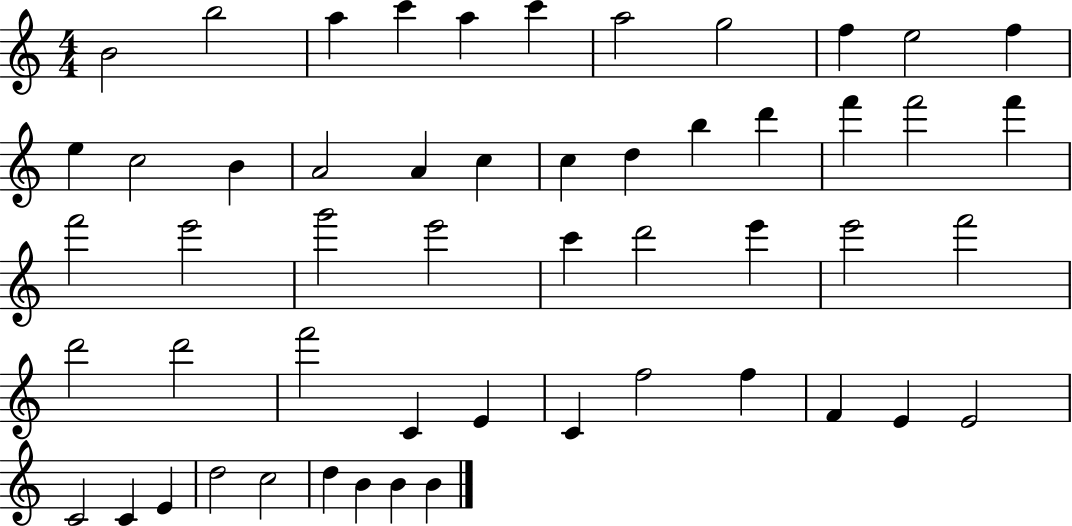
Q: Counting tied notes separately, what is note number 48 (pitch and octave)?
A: D5